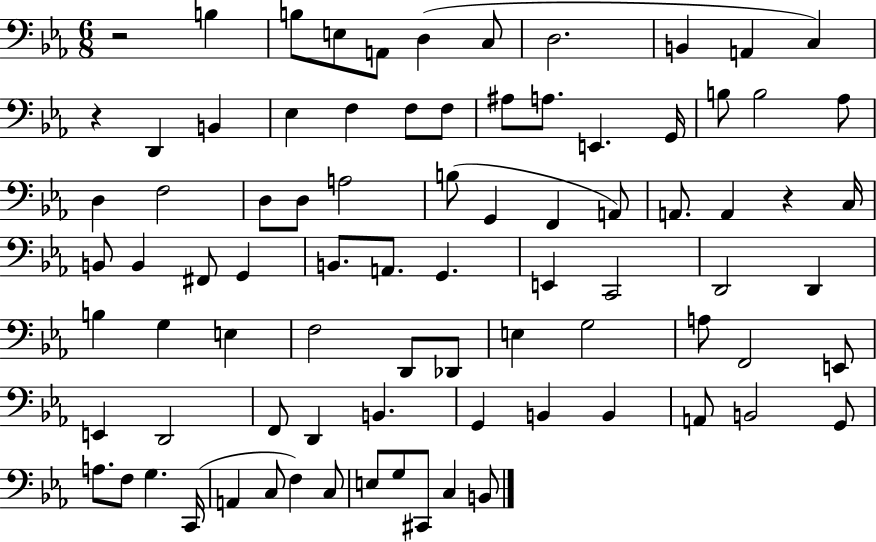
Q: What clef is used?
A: bass